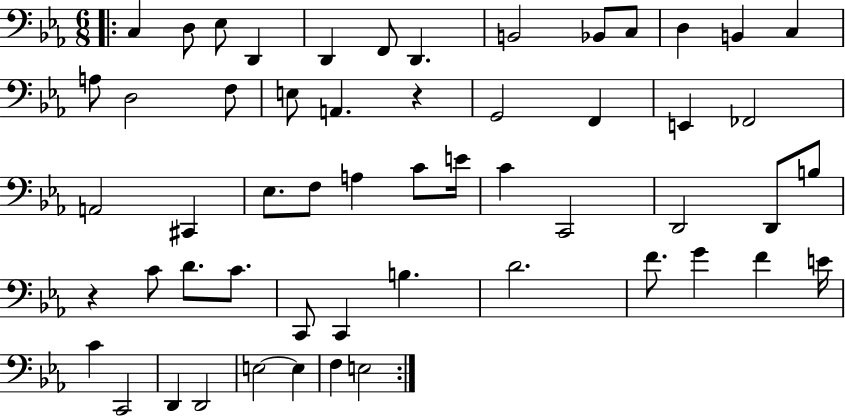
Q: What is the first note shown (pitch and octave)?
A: C3